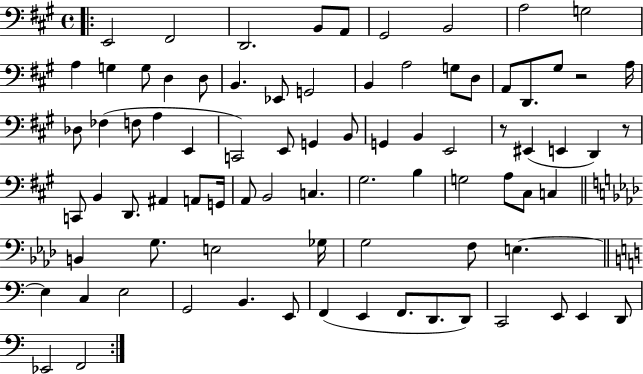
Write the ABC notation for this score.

X:1
T:
M:C
L:1/8
K:A clef=bass
|: E,,4 F,,4 | D,,6 B,, A,, | G,,4 B,,4 | A,4 =G,4 |
A,2 =G,2 =G, D,2 D, | B,,3 _E,, =G,,4 | B,,2 A,4 =G, D, | A,, D,,3/2 G, z4 A,/2 |
_D, (_F,2 =F, A,2 E,,2 | =C,,4) E,, =G,,2 B,, | =G,,2 B,,2 E,,4 | z (^E,,2 =E,,2 D,,2) z |
=C,, B,,2 D,,3/2 ^A,,2 =A,, =G,,/2 | A,, B,,4 =C,3 | G,6 B,2 | =G,4 A, C, =C,2 ||
K:Ab clef=bass
=B,,2 G,3/2 =E,4 _G,/2 | G,4 F, =E,3- ||
K:Am clef=bass
E,2 C,2 E,4 | G,,4 B,,3 E,, | (F,,2 E,,2 F,,3/2 D,,3/2 D,,) | C,,4 E,, E,,2 D,, |
_E,,4 F,,4 :|